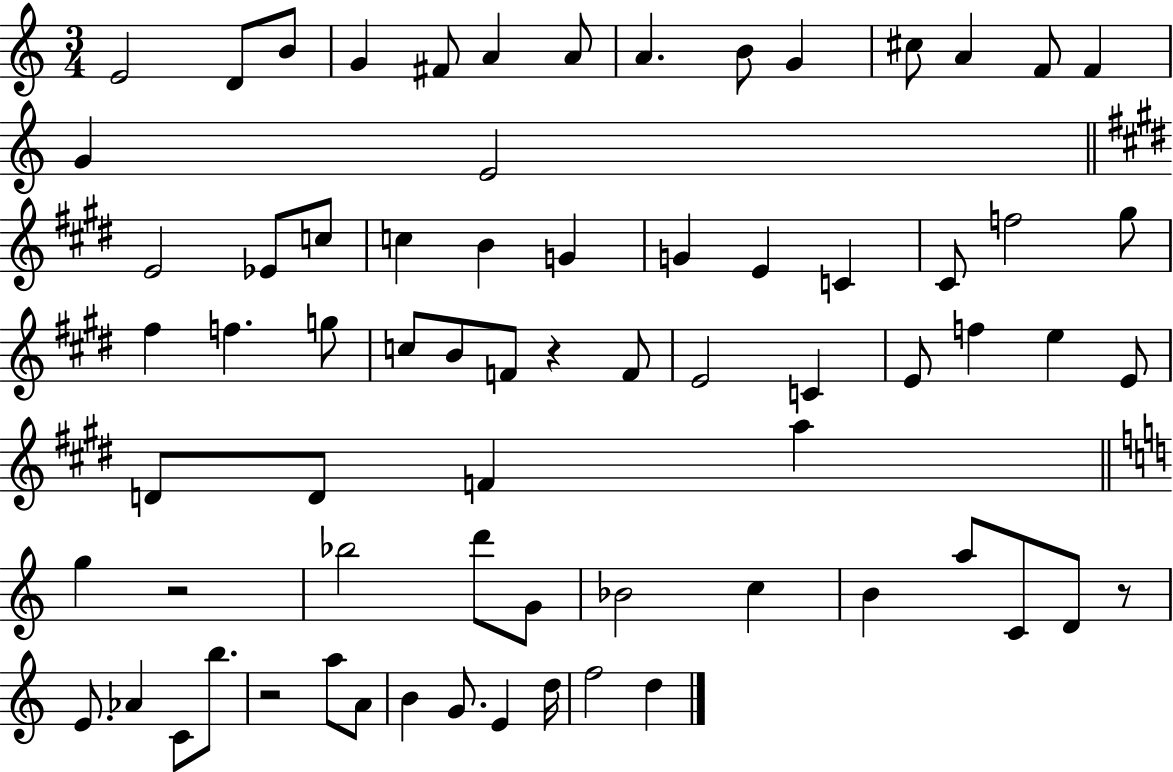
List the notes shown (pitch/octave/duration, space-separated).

E4/h D4/e B4/e G4/q F#4/e A4/q A4/e A4/q. B4/e G4/q C#5/e A4/q F4/e F4/q G4/q E4/h E4/h Eb4/e C5/e C5/q B4/q G4/q G4/q E4/q C4/q C#4/e F5/h G#5/e F#5/q F5/q. G5/e C5/e B4/e F4/e R/q F4/e E4/h C4/q E4/e F5/q E5/q E4/e D4/e D4/e F4/q A5/q G5/q R/h Bb5/h D6/e G4/e Bb4/h C5/q B4/q A5/e C4/e D4/e R/e E4/e. Ab4/q C4/e B5/e. R/h A5/e A4/e B4/q G4/e. E4/q D5/s F5/h D5/q